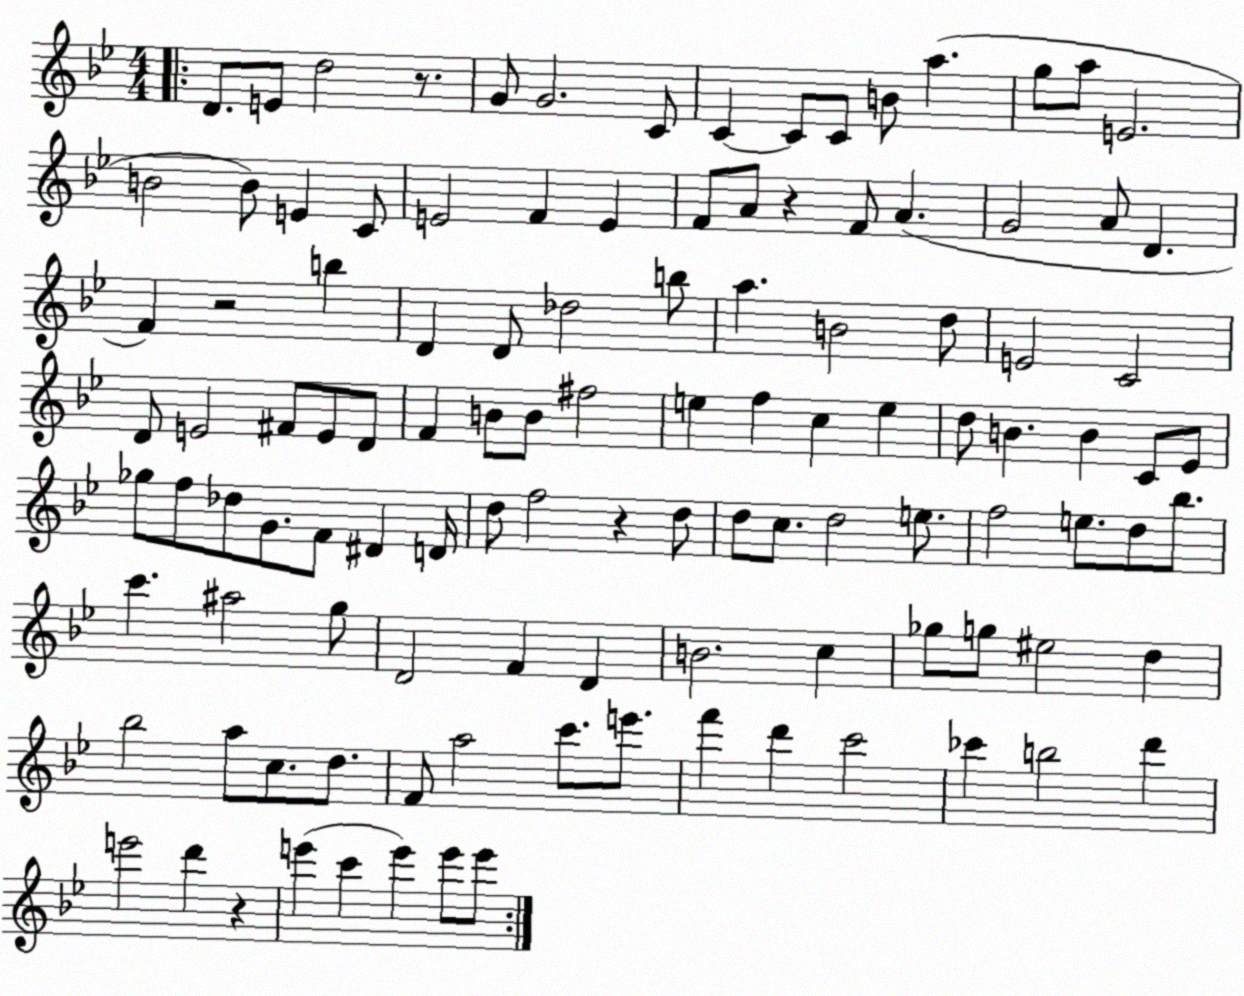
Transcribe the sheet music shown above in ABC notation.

X:1
T:
M:4/4
L:1/8
K:Bb
|: D3/2 =E d4 z3/2 | G G6 C | C2- C C =B (a3 | g a =E6 |
=B4 =B) =E2 C | =E4 F2 =E2 | F A z2 F (A3 | G4 A D3 |
F2) z4 =b2 | D2 D _d4 =b | a3 =B4 d | =E4 C4 |
D =E4 ^F =E D | F2 =B =B ^f4 | =e2 f2 c2 =e2 | d =B3 =B2 C E |
_g f _d =G3/2 F ^D2 =D/2 | d f4 z2 d | d c3/2 d4 =e3/2 | f4 =e3/2 d b3/2 |
c'3 ^a4 g | D4 F2 D2 | =B6 c2 | _g =g ^e4 d2 |
b4 a c3/2 d3/2 | F a4 c'3/2 =e'3/2 | f'2 d'2 c'4 | _c'2 =b4 d'2 |
=e'4 d'2 z2 | (=e'2 c'2 =e'2) =e' =e' :|